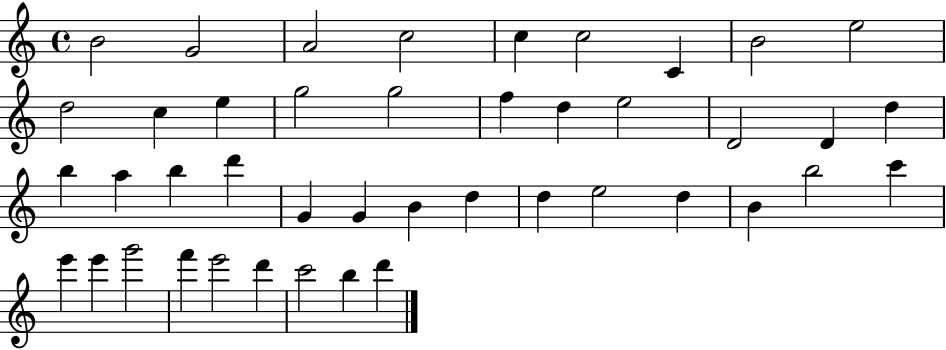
{
  \clef treble
  \time 4/4
  \defaultTimeSignature
  \key c \major
  b'2 g'2 | a'2 c''2 | c''4 c''2 c'4 | b'2 e''2 | \break d''2 c''4 e''4 | g''2 g''2 | f''4 d''4 e''2 | d'2 d'4 d''4 | \break b''4 a''4 b''4 d'''4 | g'4 g'4 b'4 d''4 | d''4 e''2 d''4 | b'4 b''2 c'''4 | \break e'''4 e'''4 g'''2 | f'''4 e'''2 d'''4 | c'''2 b''4 d'''4 | \bar "|."
}